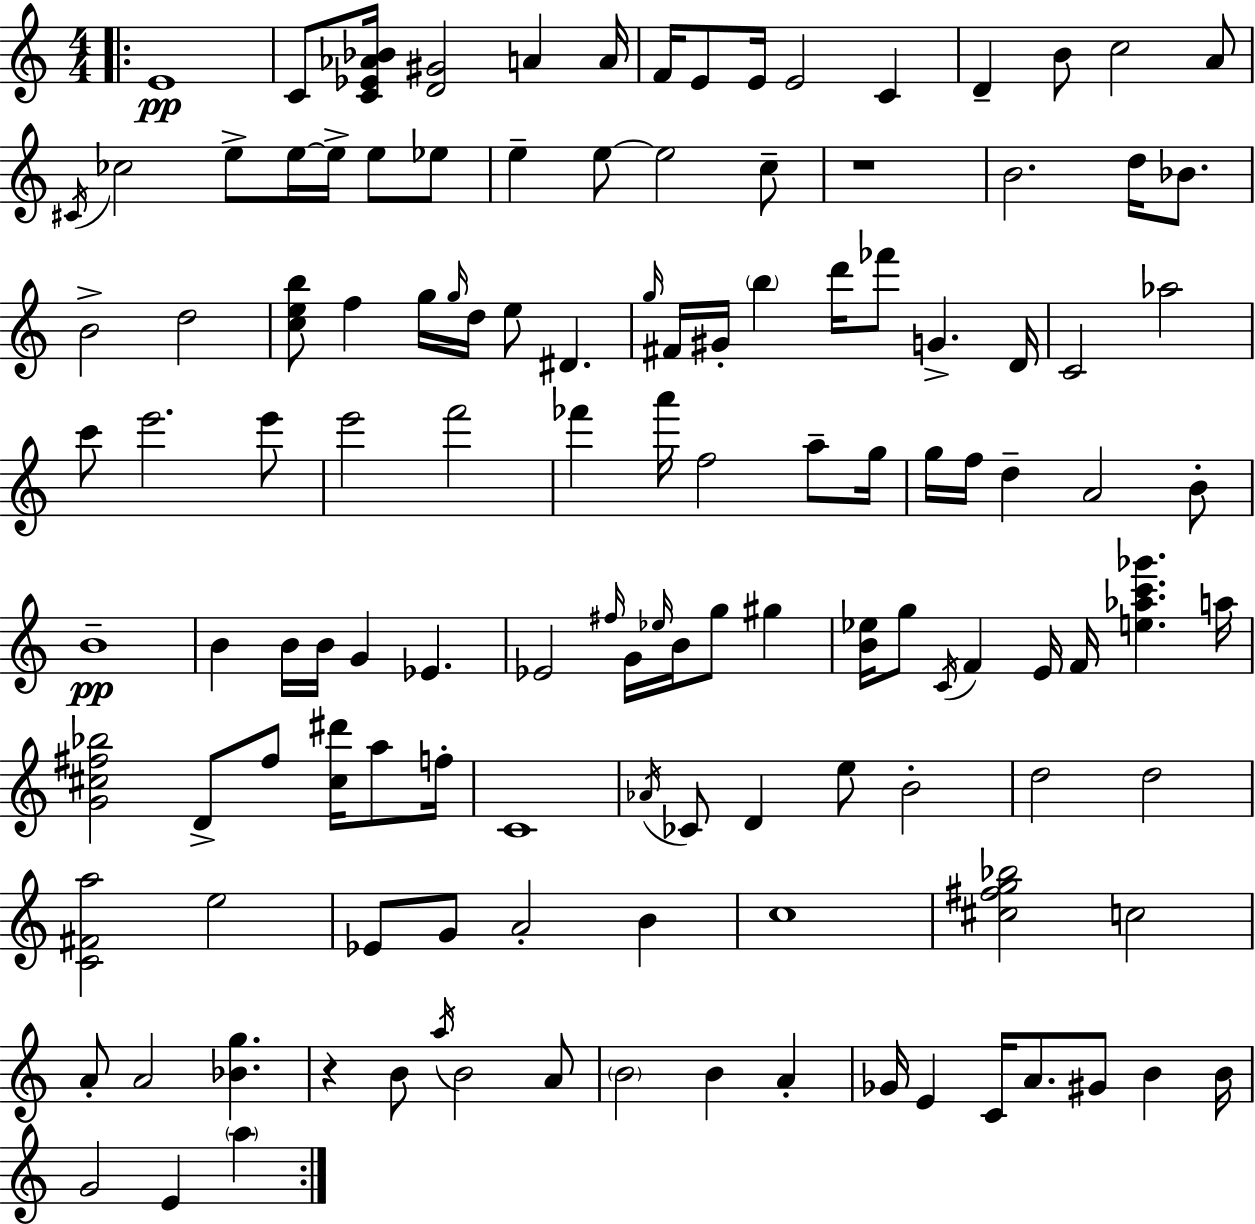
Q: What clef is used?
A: treble